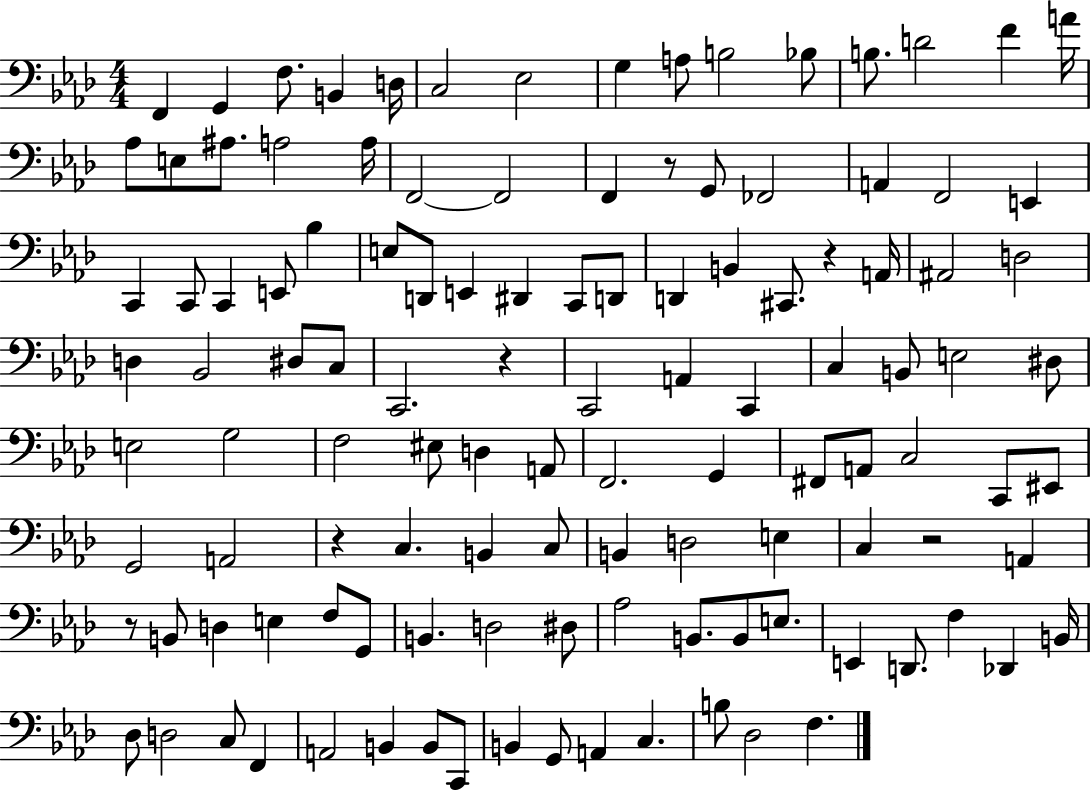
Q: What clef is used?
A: bass